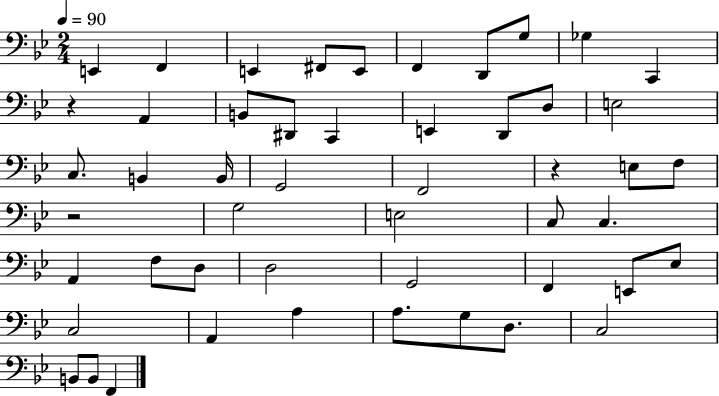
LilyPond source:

{
  \clef bass
  \numericTimeSignature
  \time 2/4
  \key bes \major
  \tempo 4 = 90
  e,4 f,4 | e,4 fis,8 e,8 | f,4 d,8 g8 | ges4 c,4 | \break r4 a,4 | b,8 dis,8 c,4 | e,4 d,8 d8 | e2 | \break c8. b,4 b,16 | g,2 | f,2 | r4 e8 f8 | \break r2 | g2 | e2 | c8 c4. | \break a,4 f8 d8 | d2 | g,2 | f,4 e,8 ees8 | \break c2 | a,4 a4 | a8. g8 d8. | c2 | \break b,8 b,8 f,4 | \bar "|."
}